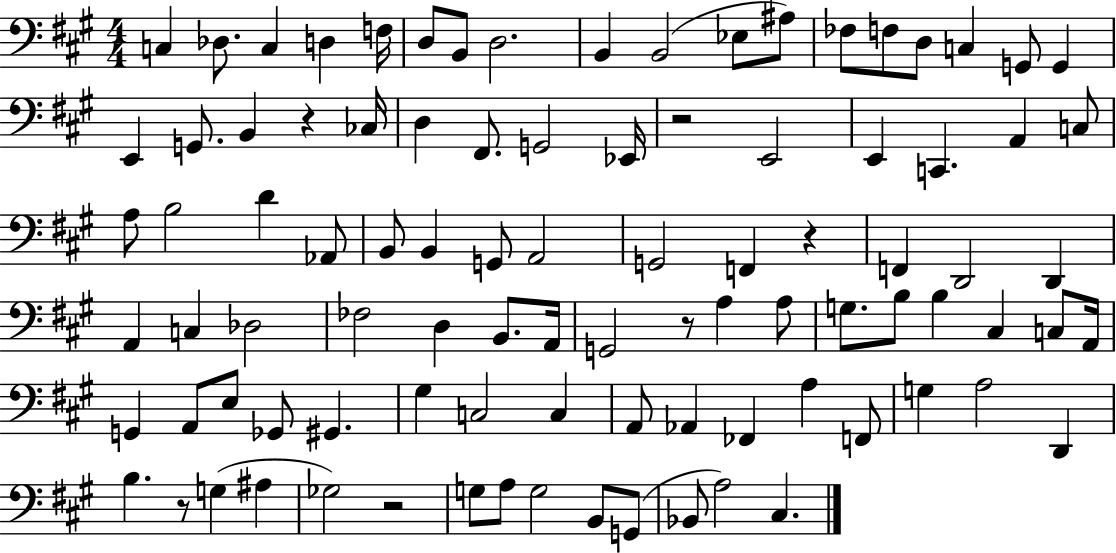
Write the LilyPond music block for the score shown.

{
  \clef bass
  \numericTimeSignature
  \time 4/4
  \key a \major
  c4 des8. c4 d4 f16 | d8 b,8 d2. | b,4 b,2( ees8 ais8) | fes8 f8 d8 c4 g,8 g,4 | \break e,4 g,8. b,4 r4 ces16 | d4 fis,8. g,2 ees,16 | r2 e,2 | e,4 c,4. a,4 c8 | \break a8 b2 d'4 aes,8 | b,8 b,4 g,8 a,2 | g,2 f,4 r4 | f,4 d,2 d,4 | \break a,4 c4 des2 | fes2 d4 b,8. a,16 | g,2 r8 a4 a8 | g8. b8 b4 cis4 c8 a,16 | \break g,4 a,8 e8 ges,8 gis,4. | gis4 c2 c4 | a,8 aes,4 fes,4 a4 f,8 | g4 a2 d,4 | \break b4. r8 g4( ais4 | ges2) r2 | g8 a8 g2 b,8 g,8( | bes,8 a2) cis4. | \break \bar "|."
}